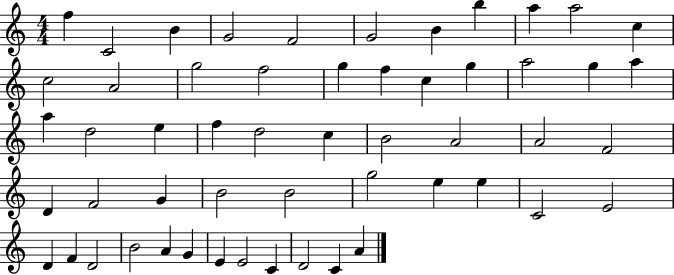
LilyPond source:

{
  \clef treble
  \numericTimeSignature
  \time 4/4
  \key c \major
  f''4 c'2 b'4 | g'2 f'2 | g'2 b'4 b''4 | a''4 a''2 c''4 | \break c''2 a'2 | g''2 f''2 | g''4 f''4 c''4 g''4 | a''2 g''4 a''4 | \break a''4 d''2 e''4 | f''4 d''2 c''4 | b'2 a'2 | a'2 f'2 | \break d'4 f'2 g'4 | b'2 b'2 | g''2 e''4 e''4 | c'2 e'2 | \break d'4 f'4 d'2 | b'2 a'4 g'4 | e'4 e'2 c'4 | d'2 c'4 a'4 | \break \bar "|."
}